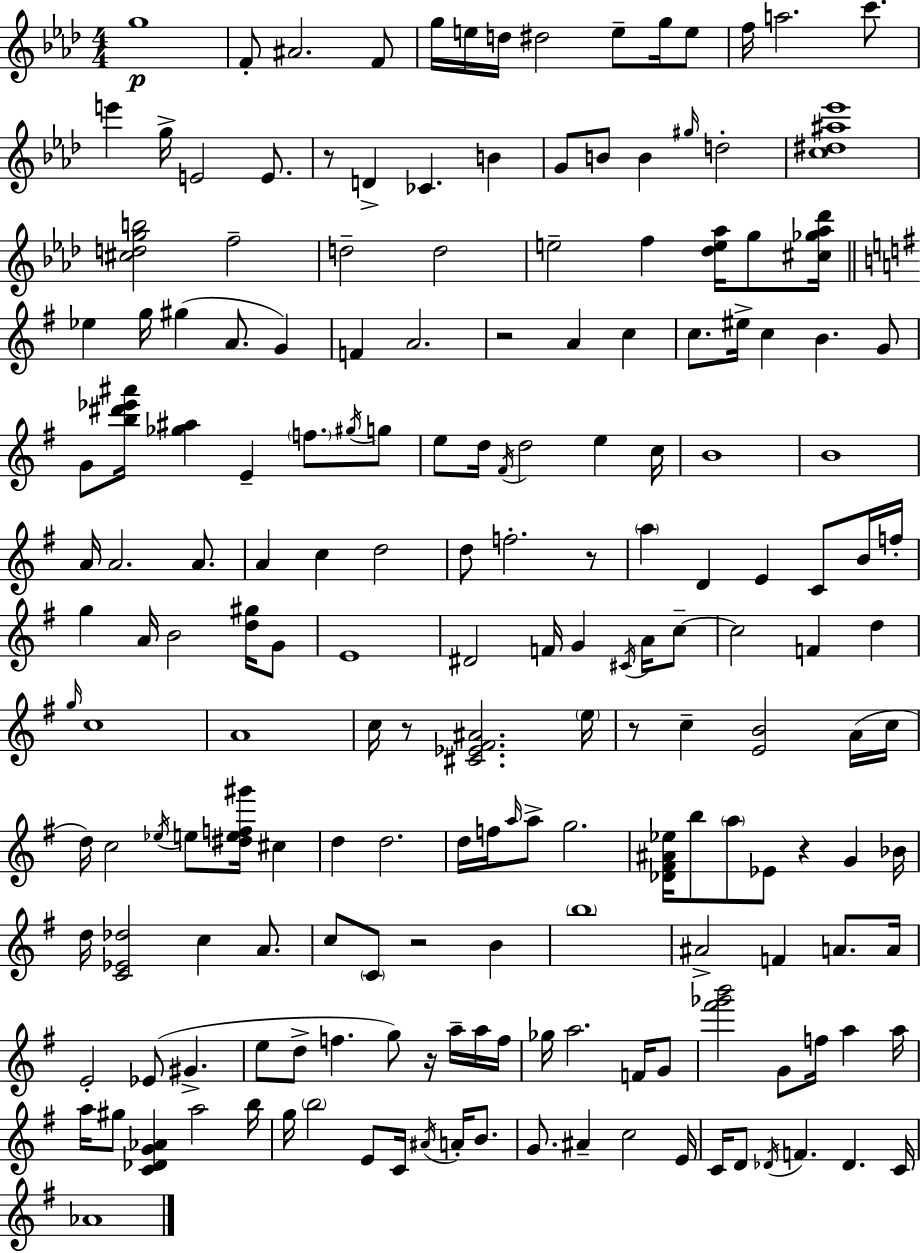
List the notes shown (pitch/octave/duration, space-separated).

G5/w F4/e A#4/h. F4/e G5/s E5/s D5/s D#5/h E5/e G5/s E5/e F5/s A5/h. C6/e. E6/q G5/s E4/h E4/e. R/e D4/q Cb4/q. B4/q G4/e B4/e B4/q {G#5/s} D5/h [C5,D#5,A#5,Eb6]/w [C#5,D5,G5,B5]/h F5/h D5/h D5/h E5/h F5/q [Db5,E5,Ab5]/s G5/e [C#5,Gb5,Ab5,Db6]/s Eb5/q G5/s G#5/q A4/e. G4/q F4/q A4/h. R/h A4/q C5/q C5/e. E#5/s C5/q B4/q. G4/e G4/e [B5,D#6,Eb6,A#6]/s [Gb5,A#5]/q E4/q F5/e. {G#5/s} G5/e E5/e D5/s {F#4/s} D5/h E5/q C5/s B4/w B4/w A4/s A4/h. A4/e. A4/q C5/q D5/h D5/e F5/h. R/e A5/q D4/q E4/q C4/e B4/s F5/s G5/q A4/s B4/h [D5,G#5]/s G4/e E4/w D#4/h F4/s G4/q {C#4/s} A4/s C5/e C5/h F4/q D5/q {G5/s} C5/w A4/w C5/s R/e [C#4,Eb4,F#4,A#4]/h. E5/s R/e C5/q [E4,B4]/h A4/s C5/s D5/s C5/h {Eb5/s} E5/e [D#5,E5,F5,G#6]/s C#5/q D5/q D5/h. D5/s F5/s {A5/s} A5/e G5/h. [Db4,F#4,A#4,Eb5]/s B5/e A5/e Eb4/e R/q G4/q Bb4/s D5/s [C4,Eb4,Db5]/h C5/q A4/e. C5/e C4/e R/h B4/q B5/w A#4/h F4/q A4/e. A4/s E4/h Eb4/e G#4/q. E5/e D5/e F5/q. G5/e R/s A5/s A5/s F5/s Gb5/s A5/h. F4/s G4/e [F#6,Gb6,B6]/h G4/e F5/s A5/q A5/s A5/s G#5/e [C4,Db4,G4,Ab4]/q A5/h B5/s G5/s B5/h E4/e C4/s {A#4/s} A4/s B4/e. G4/e. A#4/q C5/h E4/s C4/s D4/e {Db4/s} F4/q. Db4/q. C4/s Ab4/w